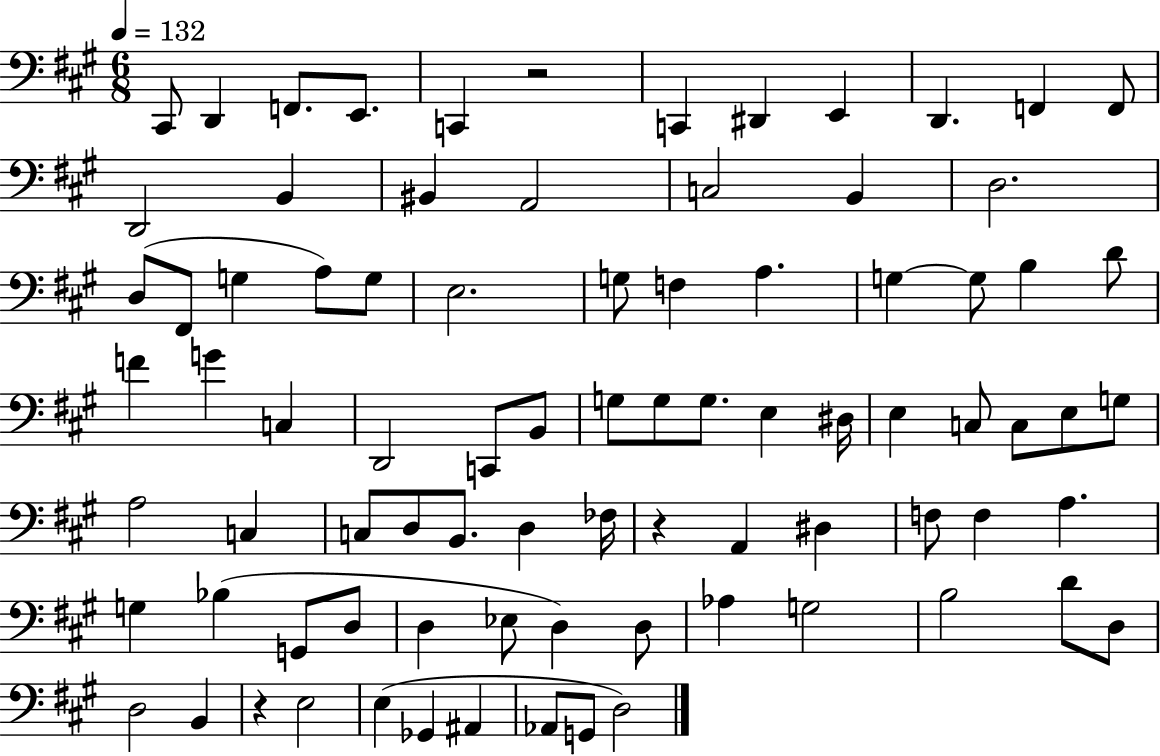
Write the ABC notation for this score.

X:1
T:
M:6/8
L:1/8
Q:1/4=132
K:A clef=bass
C,, D,,2 =F,,3/2 E,,3/2 | =C,,2 z4 | =C,,2 ^D,,2 E,,2 | D,,3 =F,,2 =F,, |
D,,4 B,,2 | ^B,,2 A,,4 | =C,4 B,,2 | D,6 |
(D, F,, =G,2 A,) =G, | E,6 | =G, =F,2 A,3 | =G,2- =G, B,2 D |
=F2 =G2 =C,2 | D,,4 =C,, B,, | =G, =G, =G,3/2 E,2 ^D,/2 | E,2 =C, =C, E, =G, |
A,4 =C,2 | =C, D, B,,3/2 D,2 _F,/2 | z2 A,,2 ^D,2 | =F, =F,2 A,3 |
=G,2 (_B,2 =G,, D, | D,2 _E, D,2) D, | _A,2 =G,4 | B,4 D D, |
D,4 B,,2 | z2 E,4 | (E,2 _G,,2 ^A,,2 | _A,, =G,, D,4) |]